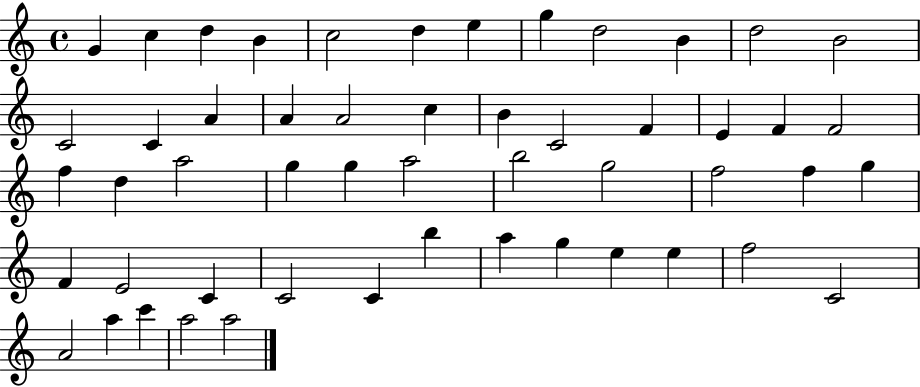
G4/q C5/q D5/q B4/q C5/h D5/q E5/q G5/q D5/h B4/q D5/h B4/h C4/h C4/q A4/q A4/q A4/h C5/q B4/q C4/h F4/q E4/q F4/q F4/h F5/q D5/q A5/h G5/q G5/q A5/h B5/h G5/h F5/h F5/q G5/q F4/q E4/h C4/q C4/h C4/q B5/q A5/q G5/q E5/q E5/q F5/h C4/h A4/h A5/q C6/q A5/h A5/h